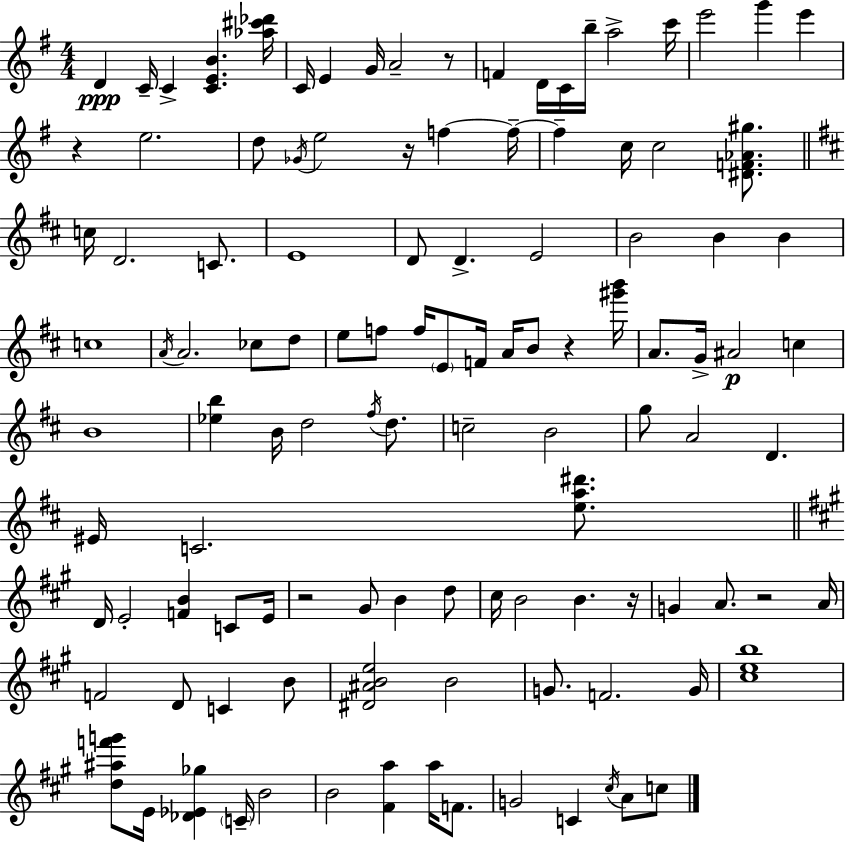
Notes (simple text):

D4/q C4/s C4/q [C4,E4,B4]/q. [Ab5,C#6,Db6]/s C4/s E4/q G4/s A4/h R/e F4/q D4/s C4/s B5/s A5/h C6/s E6/h G6/q E6/q R/q E5/h. D5/e {Gb4/s} E5/h R/s F5/q F5/s F5/q C5/s C5/h [D#4,F4,Ab4,G#5]/e. C5/s D4/h. C4/e. E4/w D4/e D4/q. E4/h B4/h B4/q B4/q C5/w {A4/s} A4/h. Cb5/e D5/e E5/e F5/e F5/s E4/e F4/s A4/s B4/e R/q [G#6,B6]/s A4/e. G4/s A#4/h C5/q B4/w [Eb5,B5]/q B4/s D5/h {F#5/s} D5/e. C5/h B4/h G5/e A4/h D4/q. E#4/s C4/h. [E5,A5,D#6]/e. D4/s E4/h [F4,B4]/q C4/e E4/s R/h G#4/e B4/q D5/e C#5/s B4/h B4/q. R/s G4/q A4/e. R/h A4/s F4/h D4/e C4/q B4/e [D#4,A#4,B4,E5]/h B4/h G4/e. F4/h. G4/s [C#5,E5,B5]/w [D5,A#5,F6,G6]/e E4/s [Db4,Eb4,Gb5]/q C4/s B4/h B4/h [F#4,A5]/q A5/s F4/e. G4/h C4/q {C#5/s} A4/e C5/e